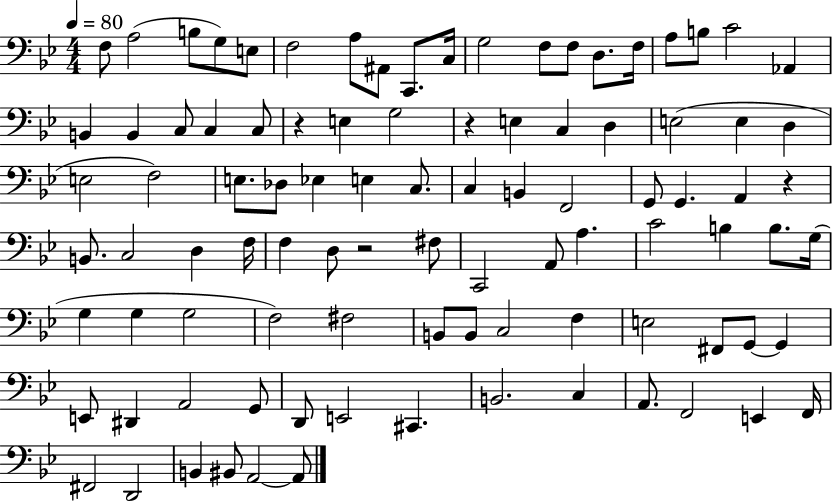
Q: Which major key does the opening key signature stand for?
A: Bb major